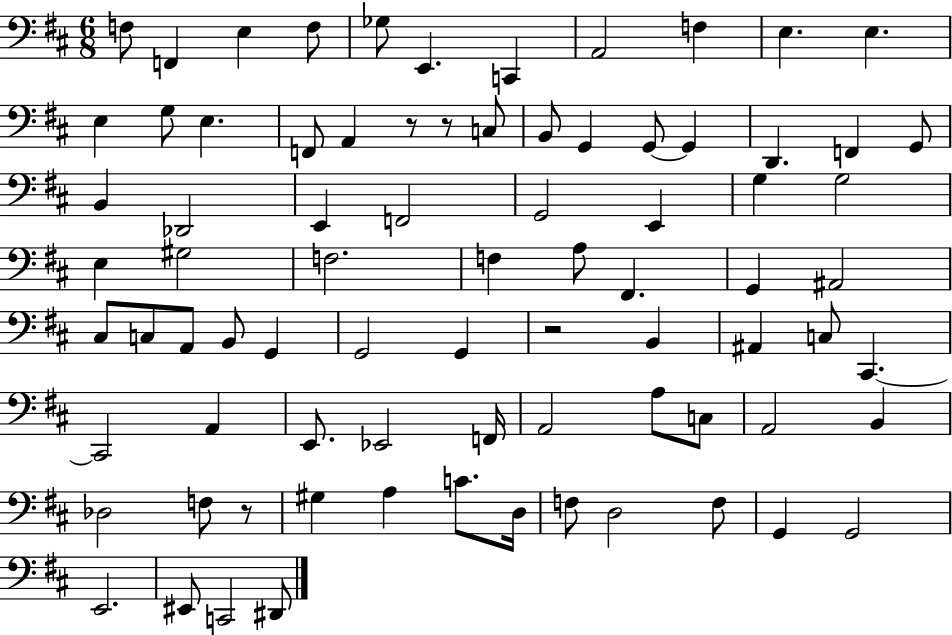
F3/e F2/q E3/q F3/e Gb3/e E2/q. C2/q A2/h F3/q E3/q. E3/q. E3/q G3/e E3/q. F2/e A2/q R/e R/e C3/e B2/e G2/q G2/e G2/q D2/q. F2/q G2/e B2/q Db2/h E2/q F2/h G2/h E2/q G3/q G3/h E3/q G#3/h F3/h. F3/q A3/e F#2/q. G2/q A#2/h C#3/e C3/e A2/e B2/e G2/q G2/h G2/q R/h B2/q A#2/q C3/e C#2/q. C#2/h A2/q E2/e. Eb2/h F2/s A2/h A3/e C3/e A2/h B2/q Db3/h F3/e R/e G#3/q A3/q C4/e. D3/s F3/e D3/h F3/e G2/q G2/h E2/h. E#2/e C2/h D#2/e